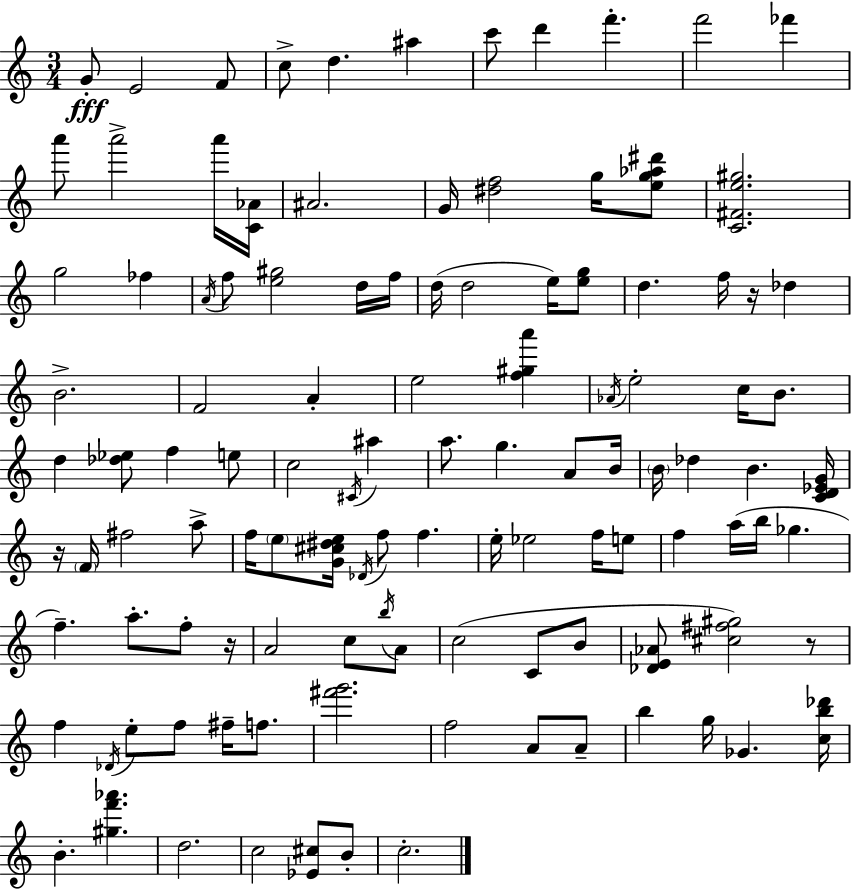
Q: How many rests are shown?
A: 4